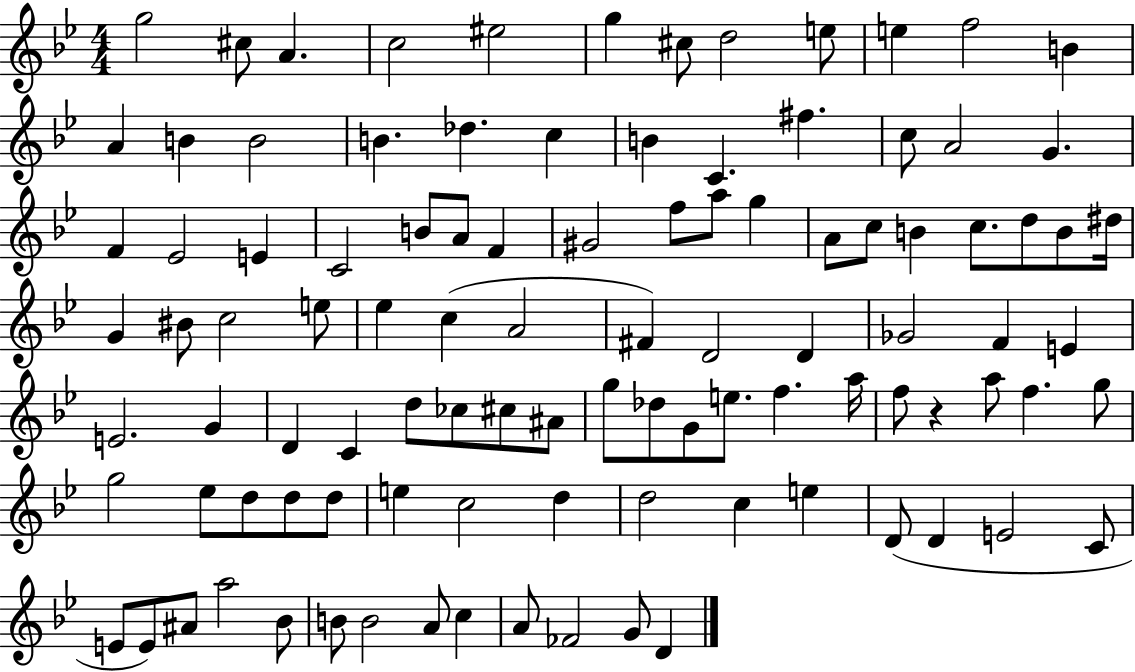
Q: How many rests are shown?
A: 1